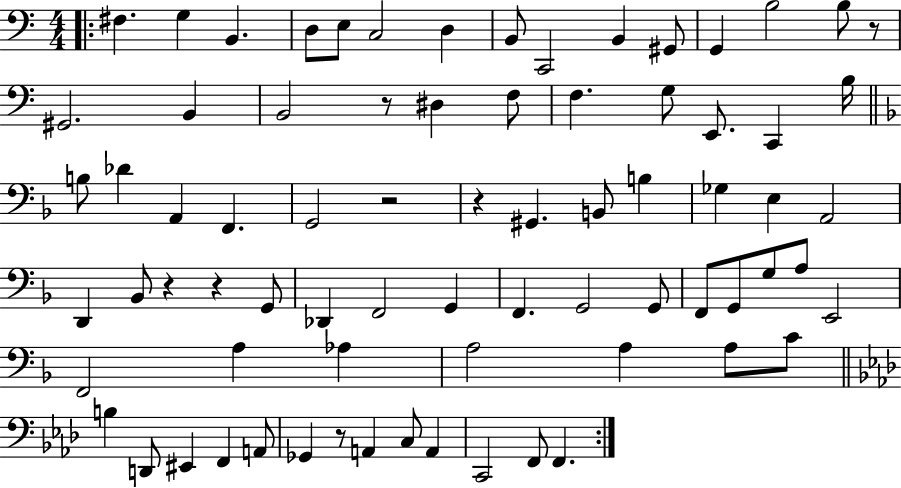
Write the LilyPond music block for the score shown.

{
  \clef bass
  \numericTimeSignature
  \time 4/4
  \key c \major
  \repeat volta 2 { \bar ".|:" fis4. g4 b,4. | d8 e8 c2 d4 | b,8 c,2 b,4 gis,8 | g,4 b2 b8 r8 | \break gis,2. b,4 | b,2 r8 dis4 f8 | f4. g8 e,8. c,4 b16 | \bar "||" \break \key d \minor b8 des'4 a,4 f,4. | g,2 r2 | r4 gis,4. b,8 b4 | ges4 e4 a,2 | \break d,4 bes,8 r4 r4 g,8 | des,4 f,2 g,4 | f,4. g,2 g,8 | f,8 g,8 g8 a8 e,2 | \break f,2 a4 aes4 | a2 a4 a8 c'8 | \bar "||" \break \key f \minor b4 d,8 eis,4 f,4 a,8 | ges,4 r8 a,4 c8 a,4 | c,2 f,8 f,4. | }
}